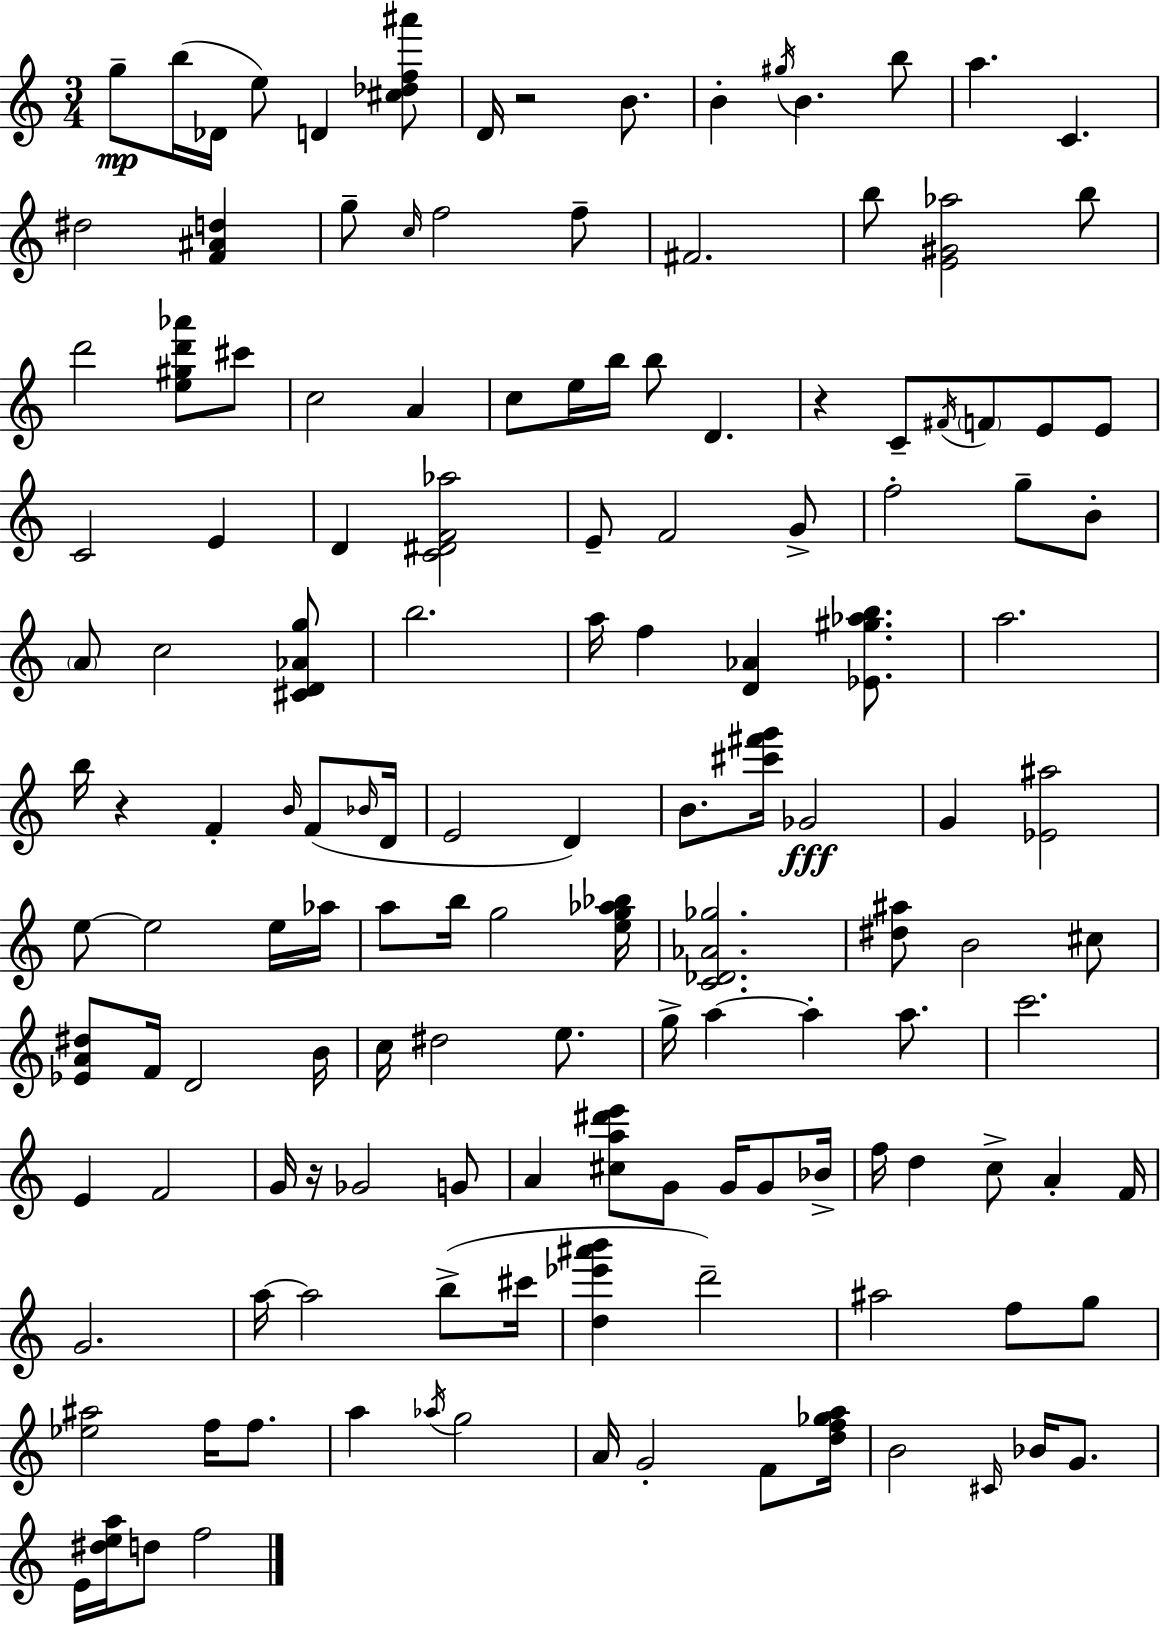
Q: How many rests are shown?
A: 4